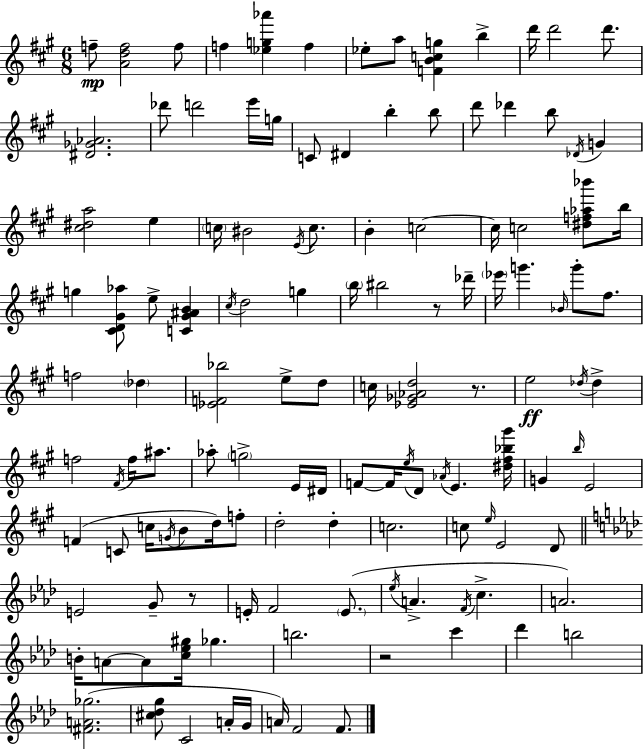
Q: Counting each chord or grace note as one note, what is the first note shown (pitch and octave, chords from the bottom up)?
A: F5